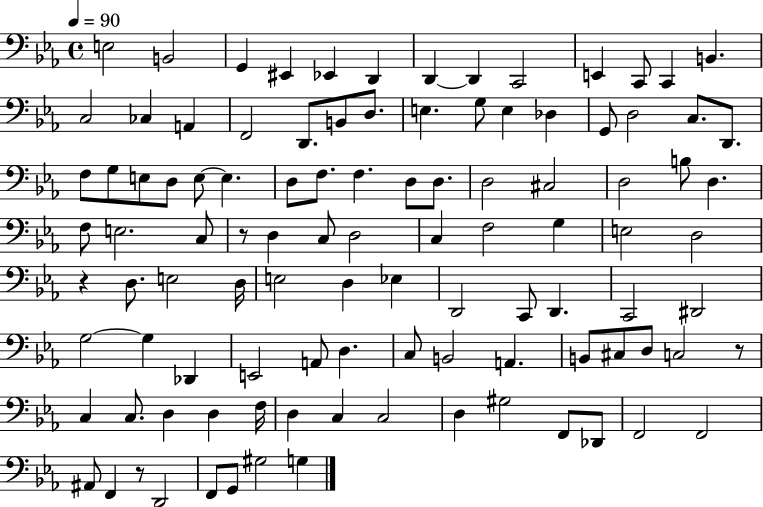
E3/h B2/h G2/q E#2/q Eb2/q D2/q D2/q D2/q C2/h E2/q C2/e C2/q B2/q. C3/h Cb3/q A2/q F2/h D2/e. B2/e D3/e. E3/q. G3/e E3/q Db3/q G2/e D3/h C3/e. D2/e. F3/e G3/e E3/e D3/e E3/e E3/q. D3/e F3/e. F3/q. D3/e D3/e. D3/h C#3/h D3/h B3/e D3/q. F3/e E3/h. C3/e R/e D3/q C3/e D3/h C3/q F3/h G3/q E3/h D3/h R/q D3/e. E3/h D3/s E3/h D3/q Eb3/q D2/h C2/e D2/q. C2/h D#2/h G3/h G3/q Db2/q E2/h A2/e D3/q. C3/e B2/h A2/q. B2/e C#3/e D3/e C3/h R/e C3/q C3/e. D3/q D3/q F3/s D3/q C3/q C3/h D3/q G#3/h F2/e Db2/e F2/h F2/h A#2/e F2/q R/e D2/h F2/e G2/e G#3/h G3/q